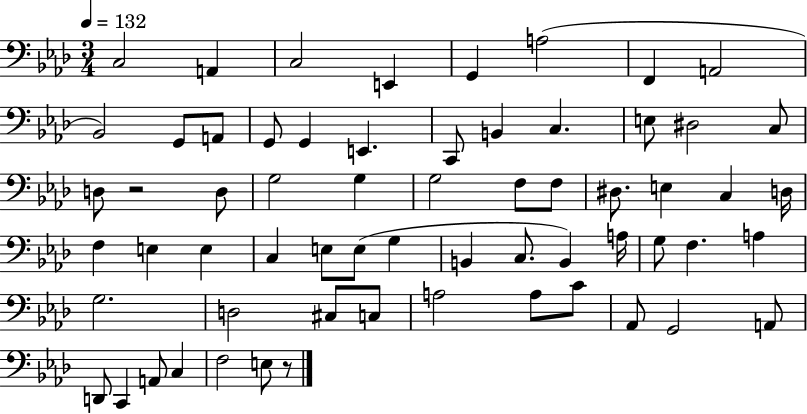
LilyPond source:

{
  \clef bass
  \numericTimeSignature
  \time 3/4
  \key aes \major
  \tempo 4 = 132
  c2 a,4 | c2 e,4 | g,4 a2( | f,4 a,2 | \break bes,2) g,8 a,8 | g,8 g,4 e,4. | c,8 b,4 c4. | e8 dis2 c8 | \break d8 r2 d8 | g2 g4 | g2 f8 f8 | dis8. e4 c4 d16 | \break f4 e4 e4 | c4 e8 e8( g4 | b,4 c8. b,4) a16 | g8 f4. a4 | \break g2. | d2 cis8 c8 | a2 a8 c'8 | aes,8 g,2 a,8 | \break d,8 c,4 a,8 c4 | f2 e8 r8 | \bar "|."
}